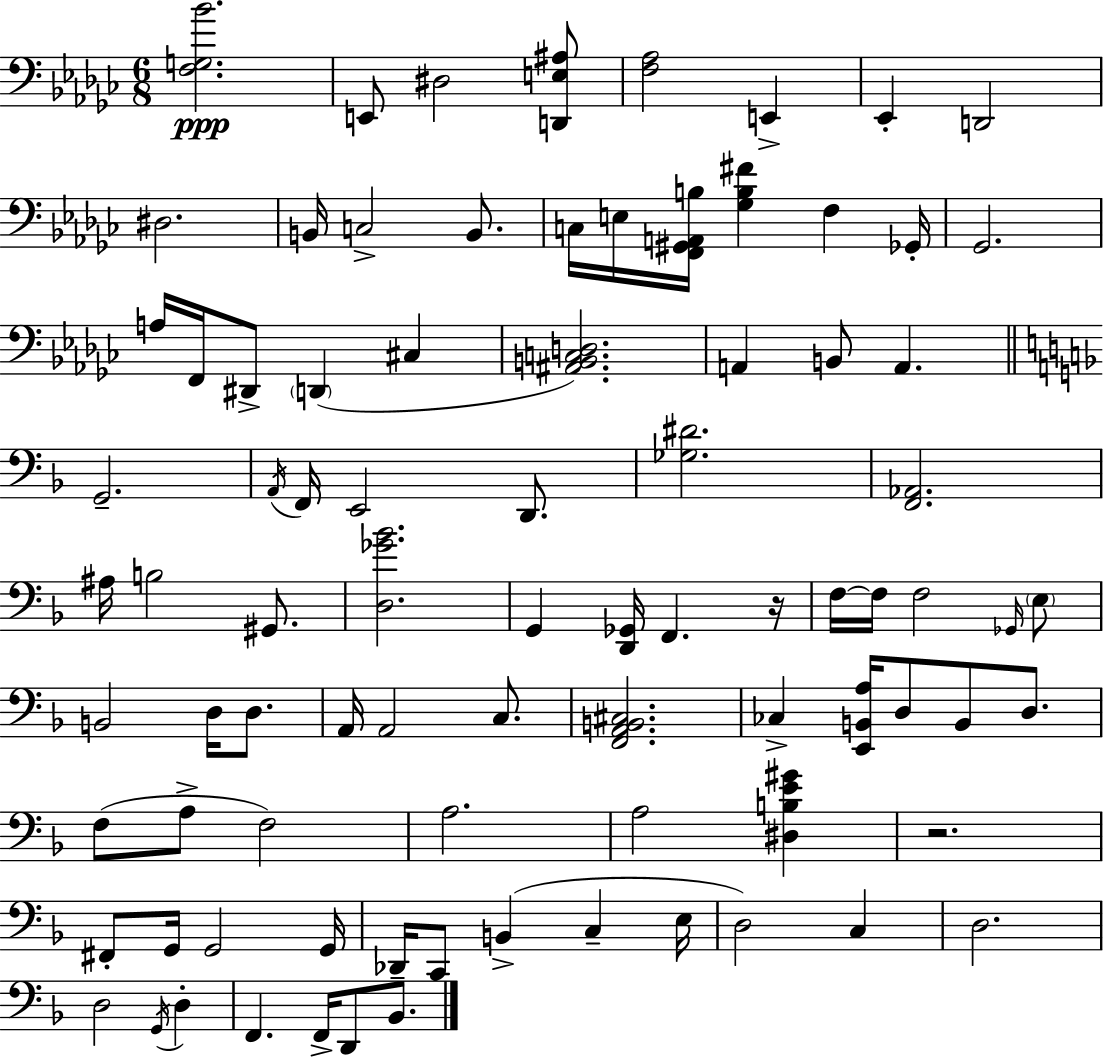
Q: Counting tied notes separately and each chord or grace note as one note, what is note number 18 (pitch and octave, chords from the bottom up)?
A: Gb2